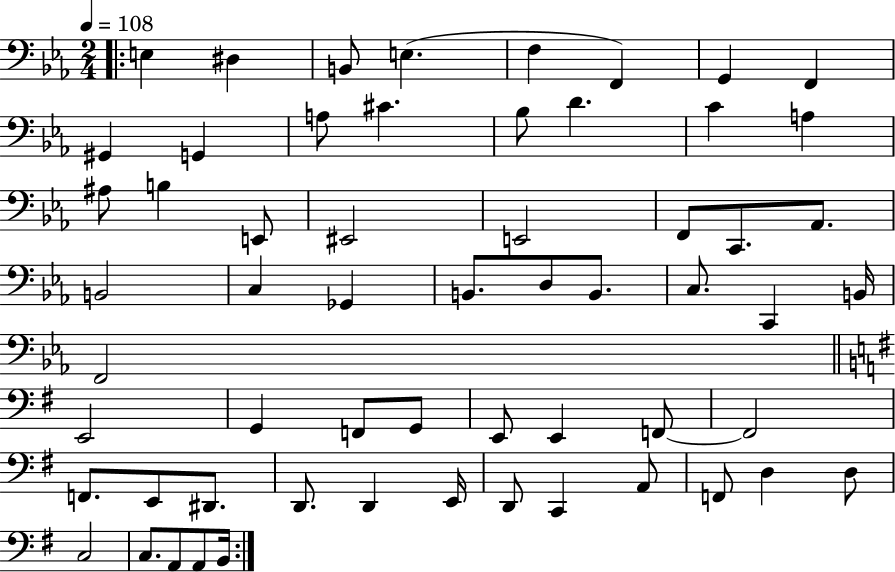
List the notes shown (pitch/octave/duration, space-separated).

E3/q D#3/q B2/e E3/q. F3/q F2/q G2/q F2/q G#2/q G2/q A3/e C#4/q. Bb3/e D4/q. C4/q A3/q A#3/e B3/q E2/e E#2/h E2/h F2/e C2/e. Ab2/e. B2/h C3/q Gb2/q B2/e. D3/e B2/e. C3/e. C2/q B2/s F2/h E2/h G2/q F2/e G2/e E2/e E2/q F2/e F2/h F2/e. E2/e D#2/e. D2/e. D2/q E2/s D2/e C2/q A2/e F2/e D3/q D3/e C3/h C3/e. A2/e A2/e B2/s